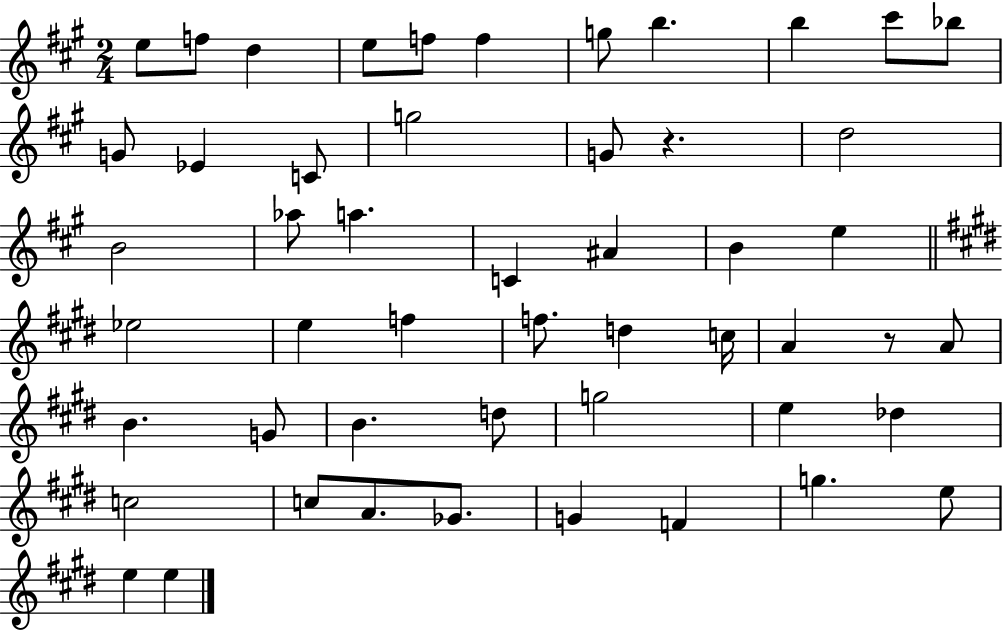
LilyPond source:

{
  \clef treble
  \numericTimeSignature
  \time 2/4
  \key a \major
  e''8 f''8 d''4 | e''8 f''8 f''4 | g''8 b''4. | b''4 cis'''8 bes''8 | \break g'8 ees'4 c'8 | g''2 | g'8 r4. | d''2 | \break b'2 | aes''8 a''4. | c'4 ais'4 | b'4 e''4 | \break \bar "||" \break \key e \major ees''2 | e''4 f''4 | f''8. d''4 c''16 | a'4 r8 a'8 | \break b'4. g'8 | b'4. d''8 | g''2 | e''4 des''4 | \break c''2 | c''8 a'8. ges'8. | g'4 f'4 | g''4. e''8 | \break e''4 e''4 | \bar "|."
}